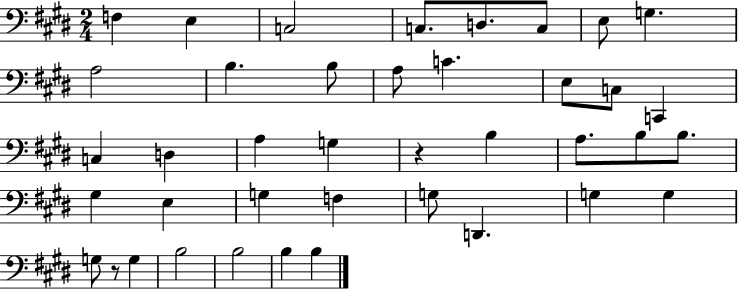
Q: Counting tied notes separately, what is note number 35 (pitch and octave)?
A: B3